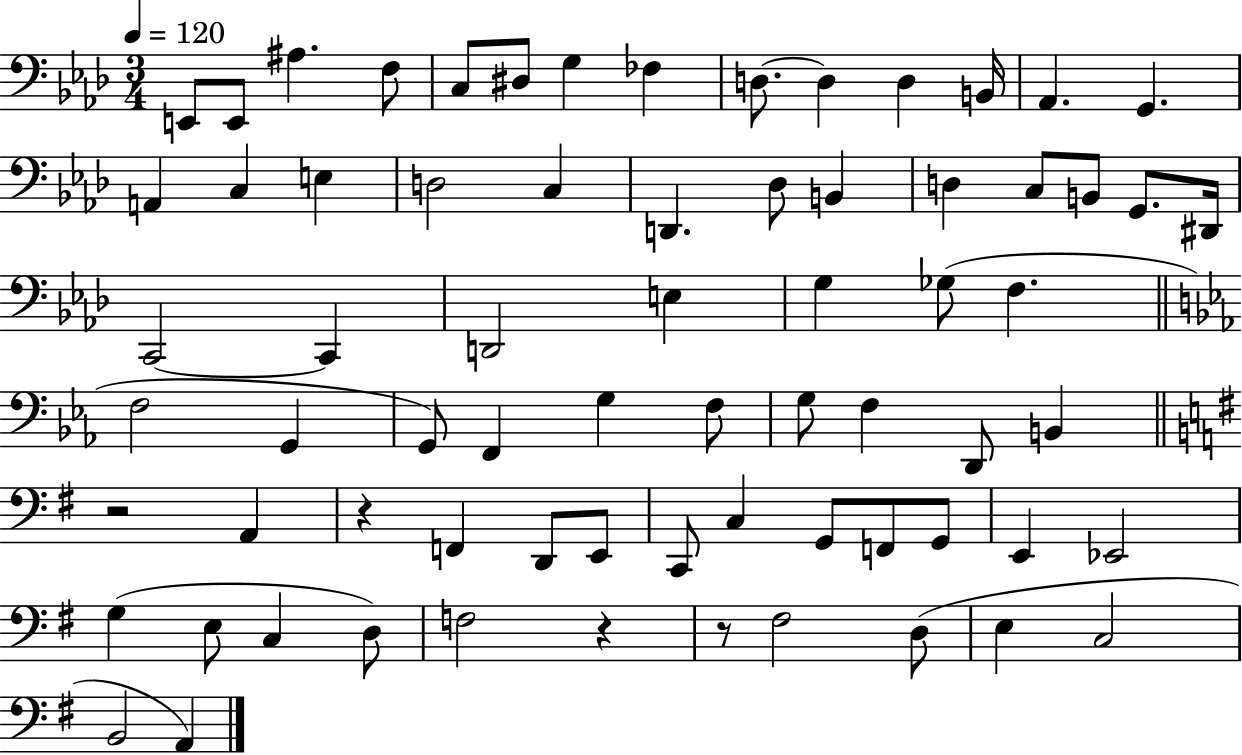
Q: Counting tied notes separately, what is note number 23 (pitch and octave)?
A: D3